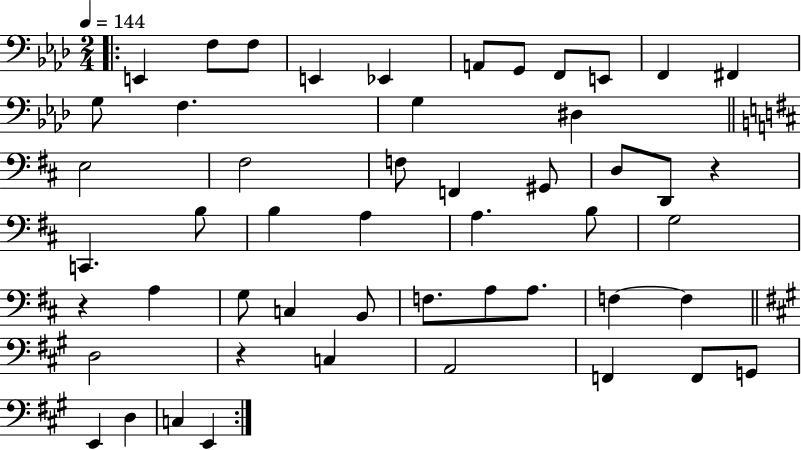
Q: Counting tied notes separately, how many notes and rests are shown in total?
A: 51